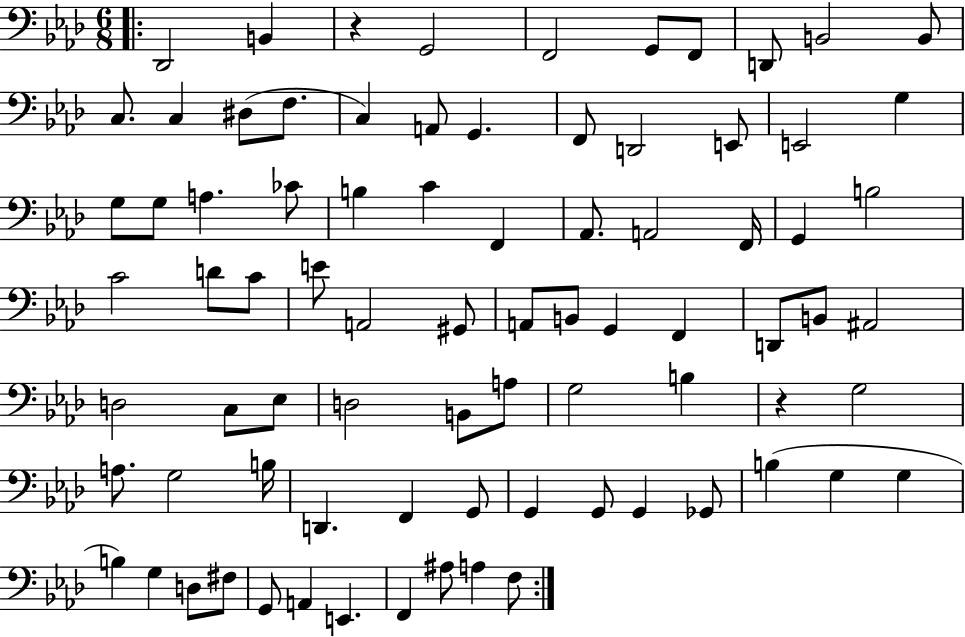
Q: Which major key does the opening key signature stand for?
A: Ab major